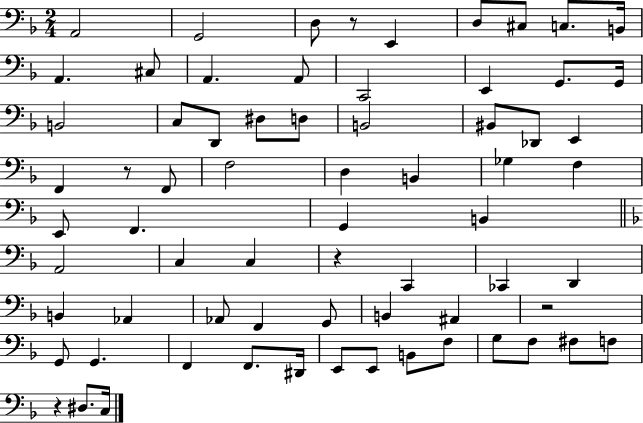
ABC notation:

X:1
T:
M:2/4
L:1/8
K:F clef=bass
A,,4 | G,,4 | D, z E,,2 | D, ^C, =C,3/2 =B,,/2 |
A,,3 ^C, | A,,3 A,, | C,,4 | E,,2 G,,3/2 G,,/2 |
=B,,4 | C, D,, ^D, =D, | =B,,4 | ^B,, _D,, E,,2 |
F,,2 z F,, | F,4 | D,2 =B,,2 | _G,2 F,2 |
E,, F,,3 | G,,2 =B,,2 ||
K:Dm clef=bass
A,,4 | C,2 C,2 | z2 C,,2 | _C,,2 D,,2 |
=B,,2 _A,,2 | _A,, F,,2 G,, | =B,,2 ^A,,2 | z4 |
G,, G,,3 | F,,2 F,,3/2 ^D,,/2 | E,, E,, =B,, F, | G, F, ^F, =F, |
z2 ^D,3/2 C,/2 |]